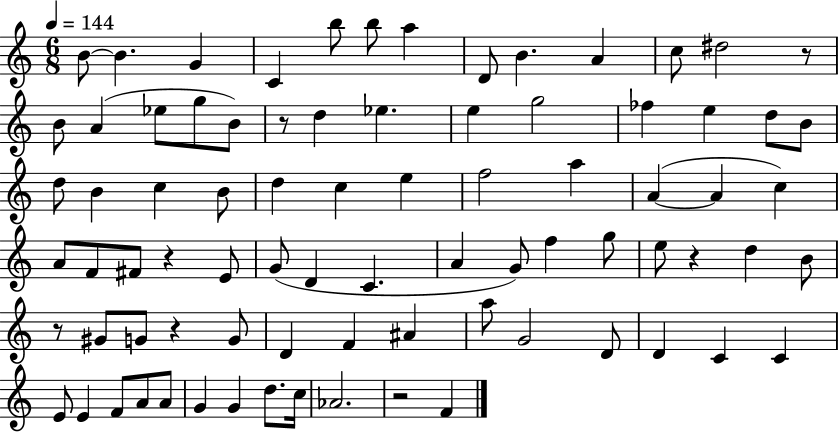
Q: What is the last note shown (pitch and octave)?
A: F4